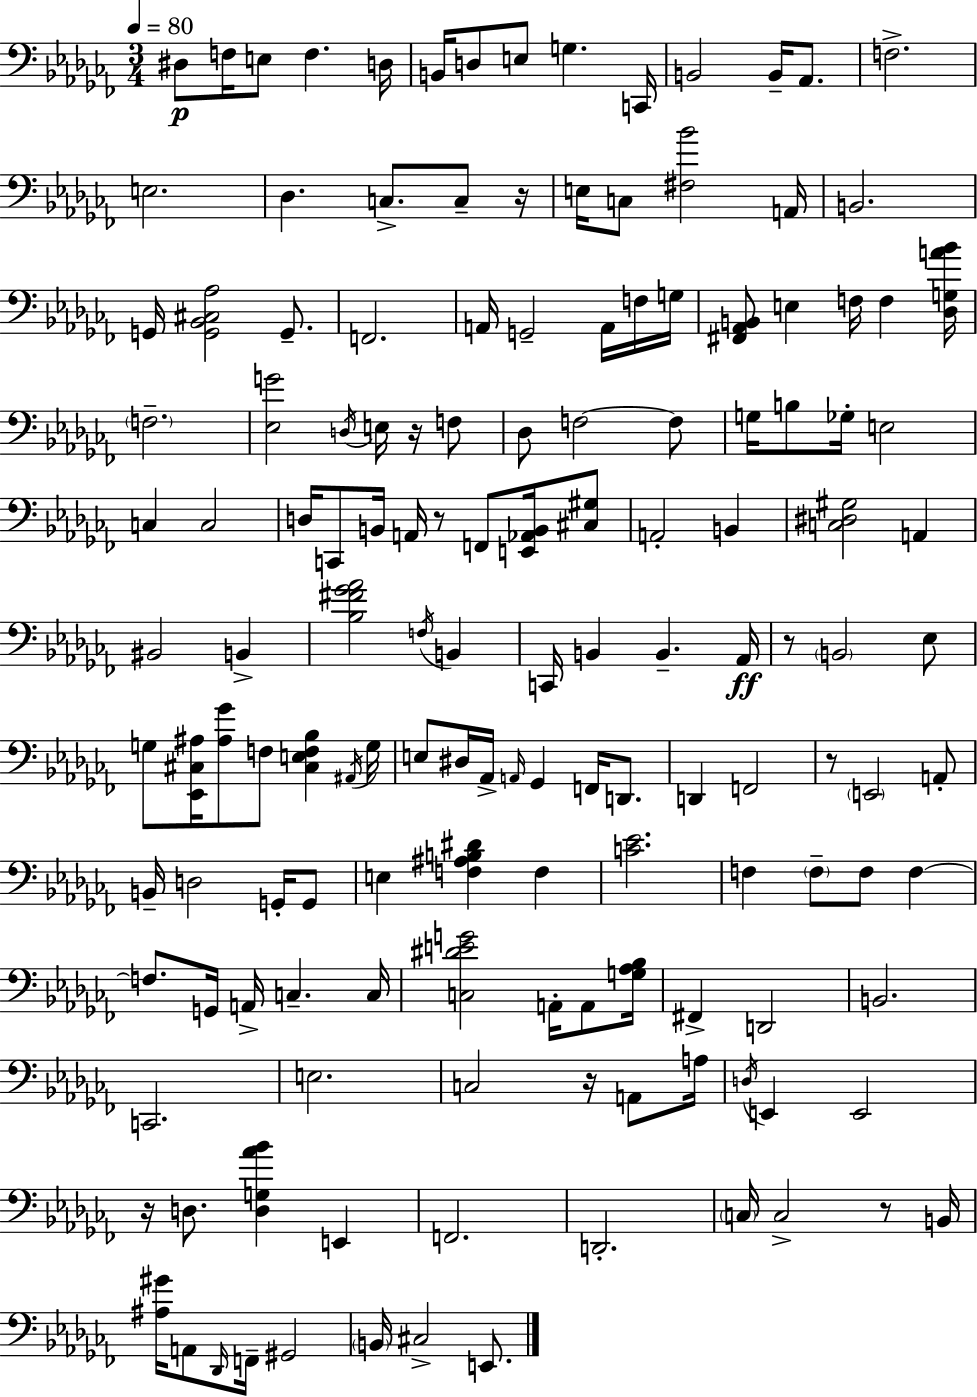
X:1
T:
M:3/4
L:1/8
Q:1/4=80
K:Abm clef=bass
!p!^D, =F,/2 =E, =F,3 =D,/2 | =B,,/2 =D, =E, =G,3 =C,,/2 | =B,,4 !tenuto!=B,,/2 A,,3/2 | !accent!=F,6 |
=E,6 | D,3 !accent!=C,3/2 !tenuto!=C, z/2 | =E,/2 =C, [^F,B]4 =A,,/2 | =B,,6 |
=G,,/2 [=G,,B,,^C,A,]4 !tenuto!=G,,3/2 | =F,,6 | =A,,/2 !tenuto!=G,,4 =A,,/2 =F,/2 =G,/2 | [^F,,A,,=B,,] =E,2 =F,/2 =F,2 [D,=G,=A_B]/2 |
!tenuto!=F,6 | [E,=G]4 {/=D,/2} =E,/2 z/2 =F, | D, =F,4- =F, | =G,/2 =B, ._G,/2 =E,4 |
=C,2 =C,4 | =D,/2 =C,, =B,,/2 =A,,/2 z =F,, [=E,,_A,,=B,,]/2 [^C,^G,] | .=A,,4 =B,,2 | [=C,^D,^G,]4 =A,,2 |
^B,,4 !accent!=B,,2 | [B,^FGA]4 {/=F,/2} =B,,2 | =C,,/2 =B,,2 !tenuto!=B,,3 !ff!A,,/2 | z =B,,4 E, |
=G, [E,,^C,^A,]/2 [^A,_G] =F, [^C,=E,=F,B,]2 {/^A,,/2} =G,/2 | =E, ^D,/2 !accent!A,,/2 {=A,,/2} G,,2 =F,,/2 =D,,3/2 | =D,,2 =F,,4 | z =E,,4 .=A,, |
!tenuto!=B,,/2 =D,4 .=G,,/2 =G,, | =E,2 [=F,^A,=B,^D]2 =F,2 | [=CE]6 | =F,2 !tenuto!=F, =F, =F,2- |
=F,3/2 =G,,/2 !accent!=A,,/2 !tenuto!=C,3 =C,/2 | [=C,^D=E=G]4 .=A,,/2 =A,, [=G,_A,B,]/2 | !accent!^F,,2 =D,,4 | =B,,6 |
=C,,6 | =E,6 | =C,4 z/2 =A,, =A,/2 | {/=D,/2} =E,,2 =E,,4 |
z/2 =D,3/2 [=D,=G,AB]2 =E,,2 | =F,,6 | .=D,,6 | =C,/2 !accent!=C,4 z =B,,/2 |
[^A,^G]/2 =A,, {D,,/2} !tenuto!=F,,/2 ^G,,4 | =B,,/2 !accent!^C,4 =E,,3/2 |]